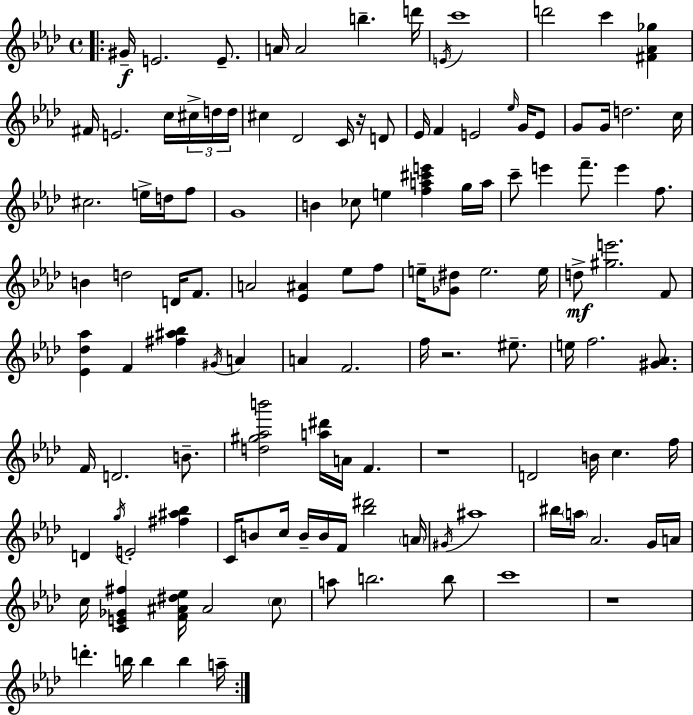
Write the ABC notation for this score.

X:1
T:
M:C
L:1/8
K:Ab
|: !f!!tenuto!^G/2 =E6 !tenuto!=E3/2 | =A/2 =A4 !tenuto!=b3 =d'/2 | {/=E/2} c'8 | =d'4 c'2 [^FA_g]2 |
^F/2 =E6 c/2 (3!accent!^c/2 =d/2 =d/2 | ^c2 D4 =C/2 z/2 =D | E/2 F2 =E4 {_e/2} G/2 =E | G G/2 =d6 c/2 |
^c6 !accent!=e/2 =d/2 f | G8 | =B2 _c =e2 [f=a^c'=e']2 g/2 =a/2 | !tenuto!c' =e'2 !tenuto!f'3/2 =e'2 f3/2 |
=B2 =d4 =D/2 F3/2 | =A4 [E^A]2 e f | !tenuto!=e/2 [_G^d] =e6 =e/2 | !mf!!accent!=d [^g=e']6 F |
[Eda]2 F2 [^f^ab]2 {/^G/2} =A2 | =A2 F6 | f/2 z6 !tenuto!^e3/2 | =e/2 f6 [^GA]3/2 |
F/2 =D6 !tenuto!=B3/2 | [=d^ga=b']4 [=a^d']/2 =A/2 F3 | z8 | =D4 =B/2 c3 f/2 |
=D2 {/g/2} .=E4 [^f^ab]2 | C/2 =B c/2 !tenuto!=B/2 =B/2 F/2 [_b^d']4 =A/2 | {/^G/2} ^a8 | ^b/2 =a/2 _A6 G/2 =A/2 |
c/2 [C=E_G^f]2 [=F^A^d_e]/2 ^A4 c | =a =b6 =b | c'8 | z8 |
.=d'3 =b/2 =b2 =b2 !tenuto!=a/2 :|